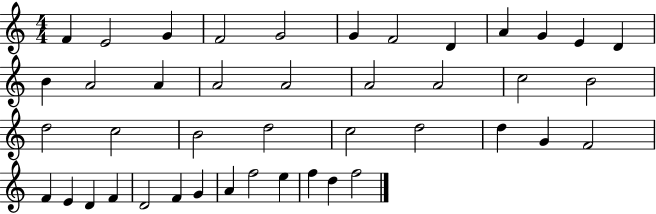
{
  \clef treble
  \numericTimeSignature
  \time 4/4
  \key c \major
  f'4 e'2 g'4 | f'2 g'2 | g'4 f'2 d'4 | a'4 g'4 e'4 d'4 | \break b'4 a'2 a'4 | a'2 a'2 | a'2 a'2 | c''2 b'2 | \break d''2 c''2 | b'2 d''2 | c''2 d''2 | d''4 g'4 f'2 | \break f'4 e'4 d'4 f'4 | d'2 f'4 g'4 | a'4 f''2 e''4 | f''4 d''4 f''2 | \break \bar "|."
}